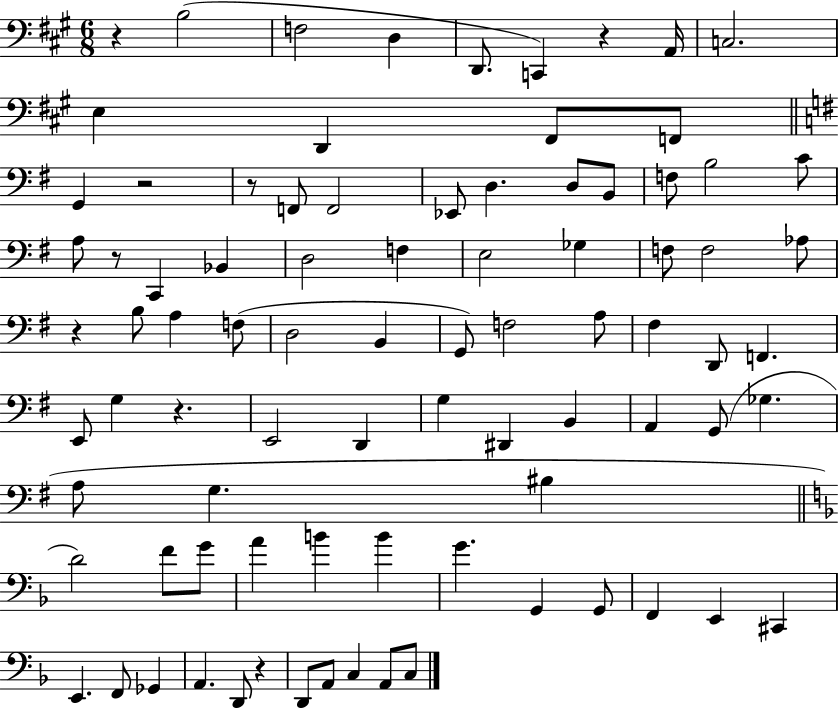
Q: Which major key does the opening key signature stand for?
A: A major